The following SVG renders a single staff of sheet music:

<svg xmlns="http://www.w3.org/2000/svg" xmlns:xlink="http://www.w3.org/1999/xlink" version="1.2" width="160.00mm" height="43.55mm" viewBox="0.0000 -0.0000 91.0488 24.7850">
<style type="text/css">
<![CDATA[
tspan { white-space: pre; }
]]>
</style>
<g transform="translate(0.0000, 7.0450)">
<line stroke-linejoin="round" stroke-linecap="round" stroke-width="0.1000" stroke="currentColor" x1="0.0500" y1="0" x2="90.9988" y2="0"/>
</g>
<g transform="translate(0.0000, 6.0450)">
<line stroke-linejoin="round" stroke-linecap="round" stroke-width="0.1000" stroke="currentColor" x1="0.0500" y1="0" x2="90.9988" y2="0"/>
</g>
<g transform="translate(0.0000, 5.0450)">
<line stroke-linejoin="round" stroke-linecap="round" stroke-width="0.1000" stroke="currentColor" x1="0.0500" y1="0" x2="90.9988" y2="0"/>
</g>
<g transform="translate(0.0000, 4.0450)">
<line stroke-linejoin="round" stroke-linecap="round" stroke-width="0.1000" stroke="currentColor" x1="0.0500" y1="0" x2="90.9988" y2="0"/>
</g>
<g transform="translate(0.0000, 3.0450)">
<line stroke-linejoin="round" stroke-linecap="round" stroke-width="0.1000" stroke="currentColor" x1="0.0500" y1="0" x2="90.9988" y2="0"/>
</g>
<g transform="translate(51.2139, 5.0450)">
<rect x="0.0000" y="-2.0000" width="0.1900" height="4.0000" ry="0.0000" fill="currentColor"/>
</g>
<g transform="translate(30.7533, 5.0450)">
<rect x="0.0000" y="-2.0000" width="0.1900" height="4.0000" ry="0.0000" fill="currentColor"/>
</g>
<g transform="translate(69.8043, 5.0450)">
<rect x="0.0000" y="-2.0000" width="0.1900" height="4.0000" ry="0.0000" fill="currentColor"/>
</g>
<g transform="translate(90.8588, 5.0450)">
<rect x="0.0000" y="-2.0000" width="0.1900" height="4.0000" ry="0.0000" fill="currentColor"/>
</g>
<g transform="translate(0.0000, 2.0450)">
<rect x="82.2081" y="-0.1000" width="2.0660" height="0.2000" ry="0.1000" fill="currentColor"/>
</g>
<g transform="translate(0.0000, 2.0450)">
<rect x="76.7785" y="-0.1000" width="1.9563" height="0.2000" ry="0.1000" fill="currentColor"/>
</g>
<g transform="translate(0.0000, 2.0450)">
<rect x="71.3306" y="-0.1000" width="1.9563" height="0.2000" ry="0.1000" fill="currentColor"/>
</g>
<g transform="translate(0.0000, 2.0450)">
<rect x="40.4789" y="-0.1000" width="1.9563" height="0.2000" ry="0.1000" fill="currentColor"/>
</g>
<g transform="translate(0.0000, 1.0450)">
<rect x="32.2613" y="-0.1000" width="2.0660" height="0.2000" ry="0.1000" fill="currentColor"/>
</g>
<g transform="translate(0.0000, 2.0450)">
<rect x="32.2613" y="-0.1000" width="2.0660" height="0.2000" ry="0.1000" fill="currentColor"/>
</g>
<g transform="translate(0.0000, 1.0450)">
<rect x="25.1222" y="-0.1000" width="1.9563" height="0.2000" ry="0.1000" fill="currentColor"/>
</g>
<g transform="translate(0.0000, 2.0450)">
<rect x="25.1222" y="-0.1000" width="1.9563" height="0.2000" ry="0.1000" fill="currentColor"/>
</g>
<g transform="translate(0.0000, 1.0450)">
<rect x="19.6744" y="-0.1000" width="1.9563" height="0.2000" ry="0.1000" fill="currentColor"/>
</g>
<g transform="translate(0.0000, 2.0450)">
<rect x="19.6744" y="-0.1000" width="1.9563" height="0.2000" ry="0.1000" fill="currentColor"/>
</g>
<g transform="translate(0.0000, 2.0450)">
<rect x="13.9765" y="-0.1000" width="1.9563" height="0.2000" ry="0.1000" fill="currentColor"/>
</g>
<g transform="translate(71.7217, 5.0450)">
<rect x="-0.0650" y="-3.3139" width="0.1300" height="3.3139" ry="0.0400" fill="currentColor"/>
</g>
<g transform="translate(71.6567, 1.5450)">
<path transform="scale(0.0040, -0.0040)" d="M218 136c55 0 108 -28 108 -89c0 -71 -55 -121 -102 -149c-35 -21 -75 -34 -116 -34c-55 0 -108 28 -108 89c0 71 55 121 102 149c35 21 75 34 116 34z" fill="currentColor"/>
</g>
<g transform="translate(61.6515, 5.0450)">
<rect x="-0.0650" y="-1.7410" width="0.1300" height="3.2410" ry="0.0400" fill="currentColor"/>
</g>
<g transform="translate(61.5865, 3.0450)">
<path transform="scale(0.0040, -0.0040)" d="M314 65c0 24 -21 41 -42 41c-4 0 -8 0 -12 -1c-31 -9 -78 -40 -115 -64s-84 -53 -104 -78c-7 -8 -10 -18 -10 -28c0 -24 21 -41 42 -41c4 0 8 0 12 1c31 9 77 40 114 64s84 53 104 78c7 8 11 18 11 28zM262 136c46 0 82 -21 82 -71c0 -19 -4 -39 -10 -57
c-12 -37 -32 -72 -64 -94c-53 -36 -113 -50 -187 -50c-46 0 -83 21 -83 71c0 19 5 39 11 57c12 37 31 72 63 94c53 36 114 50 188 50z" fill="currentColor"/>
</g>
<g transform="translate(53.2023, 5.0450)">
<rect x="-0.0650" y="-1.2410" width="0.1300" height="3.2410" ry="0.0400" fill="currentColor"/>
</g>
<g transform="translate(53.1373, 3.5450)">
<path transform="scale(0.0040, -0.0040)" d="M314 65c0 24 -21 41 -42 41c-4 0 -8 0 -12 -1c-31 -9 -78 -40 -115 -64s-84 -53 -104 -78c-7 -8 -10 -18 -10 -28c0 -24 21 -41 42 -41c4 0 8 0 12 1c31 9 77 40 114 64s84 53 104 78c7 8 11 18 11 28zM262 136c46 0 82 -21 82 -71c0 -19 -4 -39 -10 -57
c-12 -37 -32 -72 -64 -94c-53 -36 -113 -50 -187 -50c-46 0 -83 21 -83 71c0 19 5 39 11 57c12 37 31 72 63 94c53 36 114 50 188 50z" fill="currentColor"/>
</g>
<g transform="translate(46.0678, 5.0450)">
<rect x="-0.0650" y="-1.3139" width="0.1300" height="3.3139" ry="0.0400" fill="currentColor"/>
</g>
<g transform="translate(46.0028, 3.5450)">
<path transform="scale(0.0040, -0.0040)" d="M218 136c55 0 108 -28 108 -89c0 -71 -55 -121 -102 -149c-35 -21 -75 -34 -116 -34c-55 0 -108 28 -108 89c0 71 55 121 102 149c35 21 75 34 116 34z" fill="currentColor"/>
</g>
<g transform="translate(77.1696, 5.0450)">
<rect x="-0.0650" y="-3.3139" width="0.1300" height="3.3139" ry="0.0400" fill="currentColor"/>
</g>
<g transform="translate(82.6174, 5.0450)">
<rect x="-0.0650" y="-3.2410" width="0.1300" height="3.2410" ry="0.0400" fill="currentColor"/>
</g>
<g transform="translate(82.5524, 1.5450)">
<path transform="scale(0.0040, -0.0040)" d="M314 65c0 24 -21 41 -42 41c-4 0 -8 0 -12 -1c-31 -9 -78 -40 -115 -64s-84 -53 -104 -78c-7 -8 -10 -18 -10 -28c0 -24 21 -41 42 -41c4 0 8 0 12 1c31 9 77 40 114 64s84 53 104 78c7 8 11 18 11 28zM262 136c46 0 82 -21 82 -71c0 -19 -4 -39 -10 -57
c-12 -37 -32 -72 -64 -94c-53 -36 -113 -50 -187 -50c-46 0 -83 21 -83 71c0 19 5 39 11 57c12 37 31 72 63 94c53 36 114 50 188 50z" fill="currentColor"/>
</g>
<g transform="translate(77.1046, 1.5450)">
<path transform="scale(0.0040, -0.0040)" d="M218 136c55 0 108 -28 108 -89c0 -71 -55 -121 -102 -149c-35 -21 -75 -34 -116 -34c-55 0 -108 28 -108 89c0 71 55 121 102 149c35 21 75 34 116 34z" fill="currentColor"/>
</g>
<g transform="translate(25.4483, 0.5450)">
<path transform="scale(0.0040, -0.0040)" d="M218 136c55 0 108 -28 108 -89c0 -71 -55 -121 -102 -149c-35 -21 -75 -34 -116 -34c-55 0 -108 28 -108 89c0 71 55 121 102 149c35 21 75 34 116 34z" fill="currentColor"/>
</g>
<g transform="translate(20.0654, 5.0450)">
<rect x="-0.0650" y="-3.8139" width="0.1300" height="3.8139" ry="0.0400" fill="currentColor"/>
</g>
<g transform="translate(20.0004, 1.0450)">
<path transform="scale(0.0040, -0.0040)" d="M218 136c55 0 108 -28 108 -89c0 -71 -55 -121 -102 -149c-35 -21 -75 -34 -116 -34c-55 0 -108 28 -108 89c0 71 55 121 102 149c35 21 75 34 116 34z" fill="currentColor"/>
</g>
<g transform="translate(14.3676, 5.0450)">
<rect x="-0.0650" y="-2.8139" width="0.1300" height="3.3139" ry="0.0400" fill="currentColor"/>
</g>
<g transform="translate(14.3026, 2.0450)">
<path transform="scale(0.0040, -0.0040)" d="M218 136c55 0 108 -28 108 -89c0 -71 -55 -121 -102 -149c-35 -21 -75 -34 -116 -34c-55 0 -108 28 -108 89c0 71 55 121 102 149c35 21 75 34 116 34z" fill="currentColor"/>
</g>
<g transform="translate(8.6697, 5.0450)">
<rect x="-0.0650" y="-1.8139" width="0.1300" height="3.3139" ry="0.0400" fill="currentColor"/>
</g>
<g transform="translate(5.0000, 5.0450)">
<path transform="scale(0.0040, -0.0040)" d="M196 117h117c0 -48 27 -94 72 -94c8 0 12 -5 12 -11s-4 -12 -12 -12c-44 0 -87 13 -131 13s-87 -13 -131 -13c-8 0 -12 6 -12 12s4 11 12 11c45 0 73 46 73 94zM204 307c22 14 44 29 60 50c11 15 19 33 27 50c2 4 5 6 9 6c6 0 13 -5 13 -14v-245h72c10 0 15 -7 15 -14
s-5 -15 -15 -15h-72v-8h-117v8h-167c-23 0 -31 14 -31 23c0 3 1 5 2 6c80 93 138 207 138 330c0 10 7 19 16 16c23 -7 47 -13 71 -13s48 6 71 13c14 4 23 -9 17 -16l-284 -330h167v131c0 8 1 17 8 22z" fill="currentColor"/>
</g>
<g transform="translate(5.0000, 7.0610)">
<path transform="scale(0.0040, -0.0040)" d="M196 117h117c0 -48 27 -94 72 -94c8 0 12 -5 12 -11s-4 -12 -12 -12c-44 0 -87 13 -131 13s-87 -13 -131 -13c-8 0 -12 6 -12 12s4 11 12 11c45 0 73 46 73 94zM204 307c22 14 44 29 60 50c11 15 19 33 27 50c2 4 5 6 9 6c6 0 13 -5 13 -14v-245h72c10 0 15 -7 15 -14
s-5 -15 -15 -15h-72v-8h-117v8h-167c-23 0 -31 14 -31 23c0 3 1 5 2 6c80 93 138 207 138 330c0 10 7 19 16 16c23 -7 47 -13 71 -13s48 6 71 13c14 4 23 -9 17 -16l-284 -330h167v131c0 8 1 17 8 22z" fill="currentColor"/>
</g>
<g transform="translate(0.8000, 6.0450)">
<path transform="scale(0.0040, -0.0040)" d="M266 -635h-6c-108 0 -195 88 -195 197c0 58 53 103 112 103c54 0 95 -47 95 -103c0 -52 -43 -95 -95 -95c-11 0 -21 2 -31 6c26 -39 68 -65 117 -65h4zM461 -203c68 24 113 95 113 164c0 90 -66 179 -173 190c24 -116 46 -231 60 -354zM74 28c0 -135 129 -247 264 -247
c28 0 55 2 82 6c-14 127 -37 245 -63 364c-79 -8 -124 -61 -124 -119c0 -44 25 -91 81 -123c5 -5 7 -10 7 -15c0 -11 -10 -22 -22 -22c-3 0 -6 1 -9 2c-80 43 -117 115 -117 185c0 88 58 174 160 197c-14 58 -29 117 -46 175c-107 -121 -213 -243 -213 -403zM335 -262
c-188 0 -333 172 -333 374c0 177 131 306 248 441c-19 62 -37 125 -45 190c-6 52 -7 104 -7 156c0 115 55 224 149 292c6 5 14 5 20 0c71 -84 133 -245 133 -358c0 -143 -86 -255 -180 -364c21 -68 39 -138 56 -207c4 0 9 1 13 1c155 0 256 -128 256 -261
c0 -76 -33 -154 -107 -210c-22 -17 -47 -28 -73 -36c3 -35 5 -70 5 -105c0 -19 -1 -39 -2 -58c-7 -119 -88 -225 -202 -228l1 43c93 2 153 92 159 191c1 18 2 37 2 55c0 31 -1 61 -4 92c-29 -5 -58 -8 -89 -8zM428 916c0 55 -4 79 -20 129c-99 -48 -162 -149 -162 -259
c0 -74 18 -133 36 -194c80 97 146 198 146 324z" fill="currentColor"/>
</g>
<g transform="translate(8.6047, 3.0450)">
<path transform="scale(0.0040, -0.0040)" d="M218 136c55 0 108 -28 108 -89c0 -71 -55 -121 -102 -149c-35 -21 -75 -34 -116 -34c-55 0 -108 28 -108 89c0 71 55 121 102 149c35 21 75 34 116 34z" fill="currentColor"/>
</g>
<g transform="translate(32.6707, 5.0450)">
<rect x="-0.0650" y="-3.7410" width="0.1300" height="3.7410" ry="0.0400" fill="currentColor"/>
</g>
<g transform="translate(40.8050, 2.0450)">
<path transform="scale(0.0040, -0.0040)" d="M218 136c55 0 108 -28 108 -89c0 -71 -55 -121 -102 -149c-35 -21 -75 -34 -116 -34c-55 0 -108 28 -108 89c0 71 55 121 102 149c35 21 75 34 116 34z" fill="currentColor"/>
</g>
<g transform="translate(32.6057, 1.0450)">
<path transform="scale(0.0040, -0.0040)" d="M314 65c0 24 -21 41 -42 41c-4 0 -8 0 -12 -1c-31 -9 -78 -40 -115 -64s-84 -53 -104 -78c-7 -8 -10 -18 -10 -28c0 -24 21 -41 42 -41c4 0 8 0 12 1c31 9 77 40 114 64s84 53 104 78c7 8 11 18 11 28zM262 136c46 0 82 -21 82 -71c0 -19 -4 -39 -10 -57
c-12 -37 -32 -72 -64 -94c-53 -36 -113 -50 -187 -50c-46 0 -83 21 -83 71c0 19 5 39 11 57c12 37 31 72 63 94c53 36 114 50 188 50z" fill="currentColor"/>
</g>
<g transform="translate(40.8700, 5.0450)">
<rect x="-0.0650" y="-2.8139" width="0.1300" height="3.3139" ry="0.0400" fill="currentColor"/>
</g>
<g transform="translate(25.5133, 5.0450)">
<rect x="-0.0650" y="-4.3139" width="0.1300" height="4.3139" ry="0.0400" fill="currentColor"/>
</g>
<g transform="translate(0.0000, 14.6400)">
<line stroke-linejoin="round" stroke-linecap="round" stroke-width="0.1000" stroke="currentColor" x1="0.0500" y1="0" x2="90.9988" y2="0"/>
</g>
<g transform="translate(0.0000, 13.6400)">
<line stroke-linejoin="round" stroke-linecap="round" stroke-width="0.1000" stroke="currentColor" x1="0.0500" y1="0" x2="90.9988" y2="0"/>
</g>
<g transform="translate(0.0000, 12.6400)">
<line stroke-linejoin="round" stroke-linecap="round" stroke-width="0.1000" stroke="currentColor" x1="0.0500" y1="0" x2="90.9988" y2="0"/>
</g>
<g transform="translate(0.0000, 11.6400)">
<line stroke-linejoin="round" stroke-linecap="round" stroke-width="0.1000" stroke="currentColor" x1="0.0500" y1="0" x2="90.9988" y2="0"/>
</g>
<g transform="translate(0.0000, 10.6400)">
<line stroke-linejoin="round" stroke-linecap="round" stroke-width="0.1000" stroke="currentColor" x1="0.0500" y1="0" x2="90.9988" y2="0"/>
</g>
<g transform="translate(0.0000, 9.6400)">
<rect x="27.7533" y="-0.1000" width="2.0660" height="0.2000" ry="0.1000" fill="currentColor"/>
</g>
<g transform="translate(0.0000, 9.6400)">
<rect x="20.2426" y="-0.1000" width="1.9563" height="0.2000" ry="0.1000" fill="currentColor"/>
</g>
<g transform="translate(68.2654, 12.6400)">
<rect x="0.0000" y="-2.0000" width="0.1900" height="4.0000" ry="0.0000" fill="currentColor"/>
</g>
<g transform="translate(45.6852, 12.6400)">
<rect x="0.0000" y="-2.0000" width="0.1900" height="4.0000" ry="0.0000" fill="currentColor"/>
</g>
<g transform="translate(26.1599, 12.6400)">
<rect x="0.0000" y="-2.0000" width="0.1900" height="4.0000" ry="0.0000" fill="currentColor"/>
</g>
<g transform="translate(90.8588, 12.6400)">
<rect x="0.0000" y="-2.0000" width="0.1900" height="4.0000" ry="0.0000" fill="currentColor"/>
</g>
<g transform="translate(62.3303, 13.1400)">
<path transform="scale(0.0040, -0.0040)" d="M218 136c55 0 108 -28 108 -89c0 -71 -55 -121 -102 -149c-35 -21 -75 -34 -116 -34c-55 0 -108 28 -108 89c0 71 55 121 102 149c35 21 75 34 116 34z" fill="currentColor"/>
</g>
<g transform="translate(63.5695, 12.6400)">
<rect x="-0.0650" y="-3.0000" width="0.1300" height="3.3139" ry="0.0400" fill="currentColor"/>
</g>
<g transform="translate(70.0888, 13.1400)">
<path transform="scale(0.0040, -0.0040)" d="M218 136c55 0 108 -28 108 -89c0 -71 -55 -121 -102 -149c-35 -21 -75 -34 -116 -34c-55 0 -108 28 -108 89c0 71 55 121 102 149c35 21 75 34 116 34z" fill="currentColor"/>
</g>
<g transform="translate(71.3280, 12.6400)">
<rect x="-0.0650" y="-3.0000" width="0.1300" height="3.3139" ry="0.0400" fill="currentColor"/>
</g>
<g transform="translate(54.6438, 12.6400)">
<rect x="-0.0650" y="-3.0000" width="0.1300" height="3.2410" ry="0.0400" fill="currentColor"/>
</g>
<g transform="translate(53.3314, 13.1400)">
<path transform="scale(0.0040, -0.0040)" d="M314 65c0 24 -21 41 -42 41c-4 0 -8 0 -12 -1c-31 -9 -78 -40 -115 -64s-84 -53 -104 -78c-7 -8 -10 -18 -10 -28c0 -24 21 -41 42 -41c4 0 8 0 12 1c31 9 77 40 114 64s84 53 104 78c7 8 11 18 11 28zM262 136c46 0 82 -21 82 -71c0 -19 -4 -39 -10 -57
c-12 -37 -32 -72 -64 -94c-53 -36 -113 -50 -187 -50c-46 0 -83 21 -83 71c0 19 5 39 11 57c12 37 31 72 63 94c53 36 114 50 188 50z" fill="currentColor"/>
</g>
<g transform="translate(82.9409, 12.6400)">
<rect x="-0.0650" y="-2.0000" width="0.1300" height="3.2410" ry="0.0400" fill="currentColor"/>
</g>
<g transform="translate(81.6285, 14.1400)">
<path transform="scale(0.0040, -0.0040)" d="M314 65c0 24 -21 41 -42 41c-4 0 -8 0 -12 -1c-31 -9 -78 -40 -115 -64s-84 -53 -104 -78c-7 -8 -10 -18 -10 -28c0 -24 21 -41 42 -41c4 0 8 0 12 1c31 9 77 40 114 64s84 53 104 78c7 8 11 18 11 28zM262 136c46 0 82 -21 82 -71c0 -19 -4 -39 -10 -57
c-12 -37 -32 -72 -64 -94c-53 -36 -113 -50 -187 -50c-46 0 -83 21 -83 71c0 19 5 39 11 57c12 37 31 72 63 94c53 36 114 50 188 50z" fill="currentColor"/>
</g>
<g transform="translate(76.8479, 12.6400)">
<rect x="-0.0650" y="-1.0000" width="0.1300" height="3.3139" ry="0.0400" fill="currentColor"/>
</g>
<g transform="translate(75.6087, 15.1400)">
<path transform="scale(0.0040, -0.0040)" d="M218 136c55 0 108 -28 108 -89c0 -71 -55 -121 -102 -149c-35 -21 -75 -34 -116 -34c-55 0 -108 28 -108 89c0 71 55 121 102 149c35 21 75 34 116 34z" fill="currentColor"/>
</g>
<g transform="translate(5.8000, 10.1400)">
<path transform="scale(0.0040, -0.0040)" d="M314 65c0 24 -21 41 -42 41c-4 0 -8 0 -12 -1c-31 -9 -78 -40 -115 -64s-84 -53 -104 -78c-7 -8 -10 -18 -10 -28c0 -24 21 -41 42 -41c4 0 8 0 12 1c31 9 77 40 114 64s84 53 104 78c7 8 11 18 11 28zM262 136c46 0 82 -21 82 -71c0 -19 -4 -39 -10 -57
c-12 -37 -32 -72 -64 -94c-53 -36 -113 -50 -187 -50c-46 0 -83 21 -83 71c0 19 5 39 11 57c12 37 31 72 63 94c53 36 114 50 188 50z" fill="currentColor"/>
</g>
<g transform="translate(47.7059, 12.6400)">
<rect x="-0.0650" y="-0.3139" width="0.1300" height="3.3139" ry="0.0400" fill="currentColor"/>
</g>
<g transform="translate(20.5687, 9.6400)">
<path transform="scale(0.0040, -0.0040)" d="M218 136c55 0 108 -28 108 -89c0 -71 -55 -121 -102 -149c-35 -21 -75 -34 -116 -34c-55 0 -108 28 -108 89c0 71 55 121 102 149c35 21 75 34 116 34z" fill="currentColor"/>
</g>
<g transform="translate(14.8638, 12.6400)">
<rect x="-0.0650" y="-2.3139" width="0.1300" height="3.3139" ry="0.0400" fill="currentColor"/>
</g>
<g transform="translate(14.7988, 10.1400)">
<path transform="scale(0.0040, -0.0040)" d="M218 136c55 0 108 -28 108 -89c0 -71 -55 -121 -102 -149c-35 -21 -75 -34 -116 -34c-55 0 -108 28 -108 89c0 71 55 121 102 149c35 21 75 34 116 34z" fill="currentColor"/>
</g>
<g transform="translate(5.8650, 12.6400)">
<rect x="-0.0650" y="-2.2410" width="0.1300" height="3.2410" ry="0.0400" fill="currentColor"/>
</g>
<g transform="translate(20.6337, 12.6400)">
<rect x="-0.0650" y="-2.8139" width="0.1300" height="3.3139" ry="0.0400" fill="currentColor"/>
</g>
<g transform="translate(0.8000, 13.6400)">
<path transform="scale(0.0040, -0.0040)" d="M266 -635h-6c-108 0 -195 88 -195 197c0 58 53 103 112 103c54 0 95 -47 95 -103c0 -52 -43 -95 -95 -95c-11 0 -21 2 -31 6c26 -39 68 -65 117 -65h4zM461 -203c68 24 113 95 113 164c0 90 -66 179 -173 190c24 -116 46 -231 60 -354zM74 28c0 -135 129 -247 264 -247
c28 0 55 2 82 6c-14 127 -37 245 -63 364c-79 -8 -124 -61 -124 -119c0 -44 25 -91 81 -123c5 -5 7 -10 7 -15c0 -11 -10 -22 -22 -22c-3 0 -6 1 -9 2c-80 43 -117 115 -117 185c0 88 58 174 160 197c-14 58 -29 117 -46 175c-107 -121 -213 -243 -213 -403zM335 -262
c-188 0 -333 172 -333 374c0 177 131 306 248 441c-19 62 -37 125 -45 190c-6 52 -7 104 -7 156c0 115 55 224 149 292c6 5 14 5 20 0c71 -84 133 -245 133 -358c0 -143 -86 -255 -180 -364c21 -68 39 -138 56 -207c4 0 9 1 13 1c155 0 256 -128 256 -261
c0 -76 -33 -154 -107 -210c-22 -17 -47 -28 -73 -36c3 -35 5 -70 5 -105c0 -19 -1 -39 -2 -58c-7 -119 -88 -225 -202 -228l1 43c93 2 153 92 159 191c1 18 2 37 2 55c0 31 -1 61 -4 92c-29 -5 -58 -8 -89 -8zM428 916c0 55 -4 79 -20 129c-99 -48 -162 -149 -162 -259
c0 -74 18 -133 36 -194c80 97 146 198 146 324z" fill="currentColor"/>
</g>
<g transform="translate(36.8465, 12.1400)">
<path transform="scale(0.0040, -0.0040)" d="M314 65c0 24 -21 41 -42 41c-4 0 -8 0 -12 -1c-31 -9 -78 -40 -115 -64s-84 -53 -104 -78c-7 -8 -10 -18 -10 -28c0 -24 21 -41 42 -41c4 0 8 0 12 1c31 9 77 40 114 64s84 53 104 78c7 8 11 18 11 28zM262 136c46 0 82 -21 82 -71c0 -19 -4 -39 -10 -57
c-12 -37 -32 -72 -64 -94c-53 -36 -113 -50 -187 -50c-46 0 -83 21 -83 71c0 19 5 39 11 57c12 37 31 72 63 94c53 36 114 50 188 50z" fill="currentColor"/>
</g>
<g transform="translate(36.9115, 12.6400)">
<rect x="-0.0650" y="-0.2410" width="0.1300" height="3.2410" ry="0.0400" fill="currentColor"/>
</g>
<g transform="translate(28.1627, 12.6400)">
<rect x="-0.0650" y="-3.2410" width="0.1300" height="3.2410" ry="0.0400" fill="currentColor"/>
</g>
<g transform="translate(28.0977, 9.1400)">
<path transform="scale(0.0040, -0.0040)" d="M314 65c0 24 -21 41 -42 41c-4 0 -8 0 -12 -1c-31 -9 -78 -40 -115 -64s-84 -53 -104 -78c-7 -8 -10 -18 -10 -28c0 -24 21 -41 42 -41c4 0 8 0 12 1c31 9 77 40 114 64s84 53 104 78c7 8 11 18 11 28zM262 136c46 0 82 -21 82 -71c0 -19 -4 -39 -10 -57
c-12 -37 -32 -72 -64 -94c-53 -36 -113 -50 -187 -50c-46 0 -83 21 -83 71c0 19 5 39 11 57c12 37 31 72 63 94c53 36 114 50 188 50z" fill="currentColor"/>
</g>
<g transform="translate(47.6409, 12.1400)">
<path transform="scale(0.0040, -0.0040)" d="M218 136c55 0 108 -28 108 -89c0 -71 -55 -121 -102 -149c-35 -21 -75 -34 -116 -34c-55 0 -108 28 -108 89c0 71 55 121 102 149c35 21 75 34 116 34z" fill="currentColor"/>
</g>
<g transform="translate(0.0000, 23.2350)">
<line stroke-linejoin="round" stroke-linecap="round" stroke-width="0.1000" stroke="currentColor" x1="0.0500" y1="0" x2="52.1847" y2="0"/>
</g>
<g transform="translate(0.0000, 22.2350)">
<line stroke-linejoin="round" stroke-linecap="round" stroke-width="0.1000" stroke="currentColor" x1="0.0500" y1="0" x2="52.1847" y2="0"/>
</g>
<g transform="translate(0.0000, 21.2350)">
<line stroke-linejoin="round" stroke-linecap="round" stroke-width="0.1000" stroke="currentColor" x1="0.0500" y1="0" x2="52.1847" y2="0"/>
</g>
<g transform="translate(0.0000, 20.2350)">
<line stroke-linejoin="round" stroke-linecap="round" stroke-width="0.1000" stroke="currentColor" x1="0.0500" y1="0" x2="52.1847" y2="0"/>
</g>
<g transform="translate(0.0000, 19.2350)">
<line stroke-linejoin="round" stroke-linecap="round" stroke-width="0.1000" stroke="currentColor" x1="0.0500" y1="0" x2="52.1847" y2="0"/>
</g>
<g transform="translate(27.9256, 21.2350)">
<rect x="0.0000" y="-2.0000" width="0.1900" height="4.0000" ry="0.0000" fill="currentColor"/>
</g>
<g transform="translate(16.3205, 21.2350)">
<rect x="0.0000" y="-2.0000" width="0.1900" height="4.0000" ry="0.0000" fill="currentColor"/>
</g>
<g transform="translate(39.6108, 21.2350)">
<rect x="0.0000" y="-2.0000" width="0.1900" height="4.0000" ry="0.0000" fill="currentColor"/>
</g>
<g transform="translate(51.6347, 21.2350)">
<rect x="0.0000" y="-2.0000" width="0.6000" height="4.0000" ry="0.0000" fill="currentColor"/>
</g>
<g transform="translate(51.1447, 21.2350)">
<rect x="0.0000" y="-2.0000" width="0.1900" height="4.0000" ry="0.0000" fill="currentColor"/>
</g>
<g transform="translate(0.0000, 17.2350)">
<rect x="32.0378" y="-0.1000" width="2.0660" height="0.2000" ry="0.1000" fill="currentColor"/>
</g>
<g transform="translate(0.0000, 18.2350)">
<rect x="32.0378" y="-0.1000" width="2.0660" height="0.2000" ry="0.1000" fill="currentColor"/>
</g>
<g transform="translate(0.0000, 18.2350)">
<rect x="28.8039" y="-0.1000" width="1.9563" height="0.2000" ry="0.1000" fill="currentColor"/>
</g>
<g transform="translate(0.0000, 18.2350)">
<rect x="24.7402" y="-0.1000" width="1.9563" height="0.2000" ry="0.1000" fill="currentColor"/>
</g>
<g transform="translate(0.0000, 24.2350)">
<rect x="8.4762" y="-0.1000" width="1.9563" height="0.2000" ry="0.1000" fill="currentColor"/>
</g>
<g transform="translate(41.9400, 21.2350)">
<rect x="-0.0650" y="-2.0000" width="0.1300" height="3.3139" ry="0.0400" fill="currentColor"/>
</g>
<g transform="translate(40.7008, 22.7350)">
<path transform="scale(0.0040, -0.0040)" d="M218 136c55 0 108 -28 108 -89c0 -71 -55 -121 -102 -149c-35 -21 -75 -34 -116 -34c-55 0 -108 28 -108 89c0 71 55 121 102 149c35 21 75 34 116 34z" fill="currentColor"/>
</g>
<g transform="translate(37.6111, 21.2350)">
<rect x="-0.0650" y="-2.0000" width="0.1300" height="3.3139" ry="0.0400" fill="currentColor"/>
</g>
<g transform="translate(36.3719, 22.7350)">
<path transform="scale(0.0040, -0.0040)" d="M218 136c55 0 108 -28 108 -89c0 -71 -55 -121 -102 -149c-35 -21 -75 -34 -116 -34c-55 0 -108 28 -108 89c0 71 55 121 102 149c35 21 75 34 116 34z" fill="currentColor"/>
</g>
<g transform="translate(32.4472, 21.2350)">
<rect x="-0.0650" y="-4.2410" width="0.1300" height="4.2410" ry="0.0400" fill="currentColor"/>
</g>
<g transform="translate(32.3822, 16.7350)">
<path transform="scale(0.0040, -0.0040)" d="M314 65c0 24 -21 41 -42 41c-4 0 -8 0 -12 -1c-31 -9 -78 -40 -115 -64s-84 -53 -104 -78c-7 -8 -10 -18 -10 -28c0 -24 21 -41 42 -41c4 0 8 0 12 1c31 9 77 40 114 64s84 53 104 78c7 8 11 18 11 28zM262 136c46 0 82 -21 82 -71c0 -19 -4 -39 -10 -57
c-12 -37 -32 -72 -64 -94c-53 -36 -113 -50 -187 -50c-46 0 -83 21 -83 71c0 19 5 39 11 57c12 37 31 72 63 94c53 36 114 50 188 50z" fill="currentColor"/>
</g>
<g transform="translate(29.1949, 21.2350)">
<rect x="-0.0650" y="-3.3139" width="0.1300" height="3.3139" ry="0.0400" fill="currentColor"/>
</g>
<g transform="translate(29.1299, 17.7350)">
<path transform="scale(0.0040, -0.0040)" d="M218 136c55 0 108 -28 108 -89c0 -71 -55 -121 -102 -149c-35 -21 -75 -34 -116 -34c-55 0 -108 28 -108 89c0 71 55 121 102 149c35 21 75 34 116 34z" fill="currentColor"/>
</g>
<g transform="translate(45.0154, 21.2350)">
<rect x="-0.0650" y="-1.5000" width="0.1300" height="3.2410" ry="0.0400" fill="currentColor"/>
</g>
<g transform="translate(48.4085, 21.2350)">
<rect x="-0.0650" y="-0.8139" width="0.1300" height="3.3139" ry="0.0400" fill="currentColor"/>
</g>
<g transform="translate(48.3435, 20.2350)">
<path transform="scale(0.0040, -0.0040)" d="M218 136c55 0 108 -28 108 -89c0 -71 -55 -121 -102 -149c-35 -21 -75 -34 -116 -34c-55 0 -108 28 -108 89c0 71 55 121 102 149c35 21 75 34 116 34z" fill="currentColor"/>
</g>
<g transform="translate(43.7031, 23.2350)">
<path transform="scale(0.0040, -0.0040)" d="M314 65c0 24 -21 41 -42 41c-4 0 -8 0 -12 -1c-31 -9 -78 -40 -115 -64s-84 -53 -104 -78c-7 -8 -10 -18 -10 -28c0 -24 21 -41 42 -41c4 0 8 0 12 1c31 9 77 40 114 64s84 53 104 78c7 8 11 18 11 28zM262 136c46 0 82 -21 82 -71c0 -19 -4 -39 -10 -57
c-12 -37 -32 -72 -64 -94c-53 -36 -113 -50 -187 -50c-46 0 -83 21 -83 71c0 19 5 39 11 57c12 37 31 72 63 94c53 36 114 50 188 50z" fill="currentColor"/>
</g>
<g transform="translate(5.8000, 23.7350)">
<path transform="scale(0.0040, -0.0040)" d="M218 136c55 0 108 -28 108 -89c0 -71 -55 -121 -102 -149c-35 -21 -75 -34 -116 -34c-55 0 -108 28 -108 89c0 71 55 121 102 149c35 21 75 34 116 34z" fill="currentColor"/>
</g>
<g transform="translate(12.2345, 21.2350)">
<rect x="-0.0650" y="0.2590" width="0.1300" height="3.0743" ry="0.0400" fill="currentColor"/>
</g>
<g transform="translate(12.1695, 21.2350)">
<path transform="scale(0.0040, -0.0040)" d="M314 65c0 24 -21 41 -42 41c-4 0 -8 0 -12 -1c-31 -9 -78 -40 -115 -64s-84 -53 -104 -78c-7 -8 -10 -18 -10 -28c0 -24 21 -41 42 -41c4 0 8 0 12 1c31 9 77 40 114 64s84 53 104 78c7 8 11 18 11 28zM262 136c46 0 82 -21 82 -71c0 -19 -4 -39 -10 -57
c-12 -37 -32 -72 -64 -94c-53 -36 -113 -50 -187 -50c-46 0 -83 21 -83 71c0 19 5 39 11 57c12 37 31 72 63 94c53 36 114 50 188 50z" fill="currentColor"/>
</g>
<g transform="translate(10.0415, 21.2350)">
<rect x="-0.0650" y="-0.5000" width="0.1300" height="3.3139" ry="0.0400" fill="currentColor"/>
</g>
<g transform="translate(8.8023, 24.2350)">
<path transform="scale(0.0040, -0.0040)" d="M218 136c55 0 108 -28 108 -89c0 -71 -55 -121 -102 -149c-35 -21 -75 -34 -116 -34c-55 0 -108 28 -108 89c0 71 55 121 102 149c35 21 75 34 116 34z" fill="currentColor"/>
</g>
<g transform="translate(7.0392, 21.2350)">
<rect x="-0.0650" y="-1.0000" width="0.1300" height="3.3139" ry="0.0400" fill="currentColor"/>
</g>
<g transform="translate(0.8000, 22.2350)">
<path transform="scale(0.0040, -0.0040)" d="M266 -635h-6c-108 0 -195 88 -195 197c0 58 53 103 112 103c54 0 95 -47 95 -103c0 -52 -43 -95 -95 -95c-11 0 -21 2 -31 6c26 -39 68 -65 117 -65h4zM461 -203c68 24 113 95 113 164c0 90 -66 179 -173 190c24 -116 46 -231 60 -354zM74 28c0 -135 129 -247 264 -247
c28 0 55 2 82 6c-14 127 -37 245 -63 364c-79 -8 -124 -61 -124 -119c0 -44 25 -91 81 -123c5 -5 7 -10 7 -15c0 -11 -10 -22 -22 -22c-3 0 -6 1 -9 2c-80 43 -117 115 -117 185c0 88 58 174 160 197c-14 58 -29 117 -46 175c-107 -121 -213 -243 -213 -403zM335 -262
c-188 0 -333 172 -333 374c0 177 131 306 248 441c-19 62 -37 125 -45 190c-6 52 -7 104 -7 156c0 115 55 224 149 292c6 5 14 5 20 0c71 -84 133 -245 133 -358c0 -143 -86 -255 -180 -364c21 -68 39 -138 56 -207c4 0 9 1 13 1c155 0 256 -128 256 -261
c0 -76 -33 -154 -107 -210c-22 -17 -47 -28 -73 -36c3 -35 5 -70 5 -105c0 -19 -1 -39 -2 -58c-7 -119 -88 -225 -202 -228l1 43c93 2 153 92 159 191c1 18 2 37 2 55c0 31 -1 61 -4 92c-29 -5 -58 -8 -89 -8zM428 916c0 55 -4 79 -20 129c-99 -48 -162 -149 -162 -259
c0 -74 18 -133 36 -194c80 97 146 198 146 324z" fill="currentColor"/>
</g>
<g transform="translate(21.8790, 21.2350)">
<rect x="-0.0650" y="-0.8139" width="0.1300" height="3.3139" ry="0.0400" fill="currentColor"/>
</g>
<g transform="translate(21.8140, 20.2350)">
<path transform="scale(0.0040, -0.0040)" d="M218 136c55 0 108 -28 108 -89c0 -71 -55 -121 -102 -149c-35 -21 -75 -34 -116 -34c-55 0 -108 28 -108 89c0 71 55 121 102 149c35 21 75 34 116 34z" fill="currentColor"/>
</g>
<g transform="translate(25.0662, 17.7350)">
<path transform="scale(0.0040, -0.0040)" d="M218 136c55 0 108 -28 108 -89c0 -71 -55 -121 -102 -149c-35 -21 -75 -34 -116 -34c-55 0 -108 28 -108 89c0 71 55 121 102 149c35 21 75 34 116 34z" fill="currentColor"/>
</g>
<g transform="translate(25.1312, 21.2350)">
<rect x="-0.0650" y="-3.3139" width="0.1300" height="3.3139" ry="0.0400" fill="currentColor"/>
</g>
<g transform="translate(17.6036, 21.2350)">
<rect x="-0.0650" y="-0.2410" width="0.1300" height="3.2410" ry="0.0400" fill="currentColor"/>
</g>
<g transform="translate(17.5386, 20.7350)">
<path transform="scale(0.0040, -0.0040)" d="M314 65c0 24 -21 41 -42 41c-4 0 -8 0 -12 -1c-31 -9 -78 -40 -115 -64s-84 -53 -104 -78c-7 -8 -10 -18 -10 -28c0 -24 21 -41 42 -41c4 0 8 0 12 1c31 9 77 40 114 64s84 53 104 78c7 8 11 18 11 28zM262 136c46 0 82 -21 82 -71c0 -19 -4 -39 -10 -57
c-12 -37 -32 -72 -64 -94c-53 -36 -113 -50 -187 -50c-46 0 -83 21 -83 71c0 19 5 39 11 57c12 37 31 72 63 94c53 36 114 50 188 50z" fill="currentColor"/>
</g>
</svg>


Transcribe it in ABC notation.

X:1
T:
M:4/4
L:1/8
K:C
f2 a2 c'2 d'2 | c'4 a2 e2 | e4 f4 | b2 b2 b4 |
g4 g2 a2 | b4 c4 | c2 A4 A2 | A2 D2 F4 |
D2 C2 B4 | c4 d2 b2 | b2 d'4 F2 | F2 E4 d2 |]